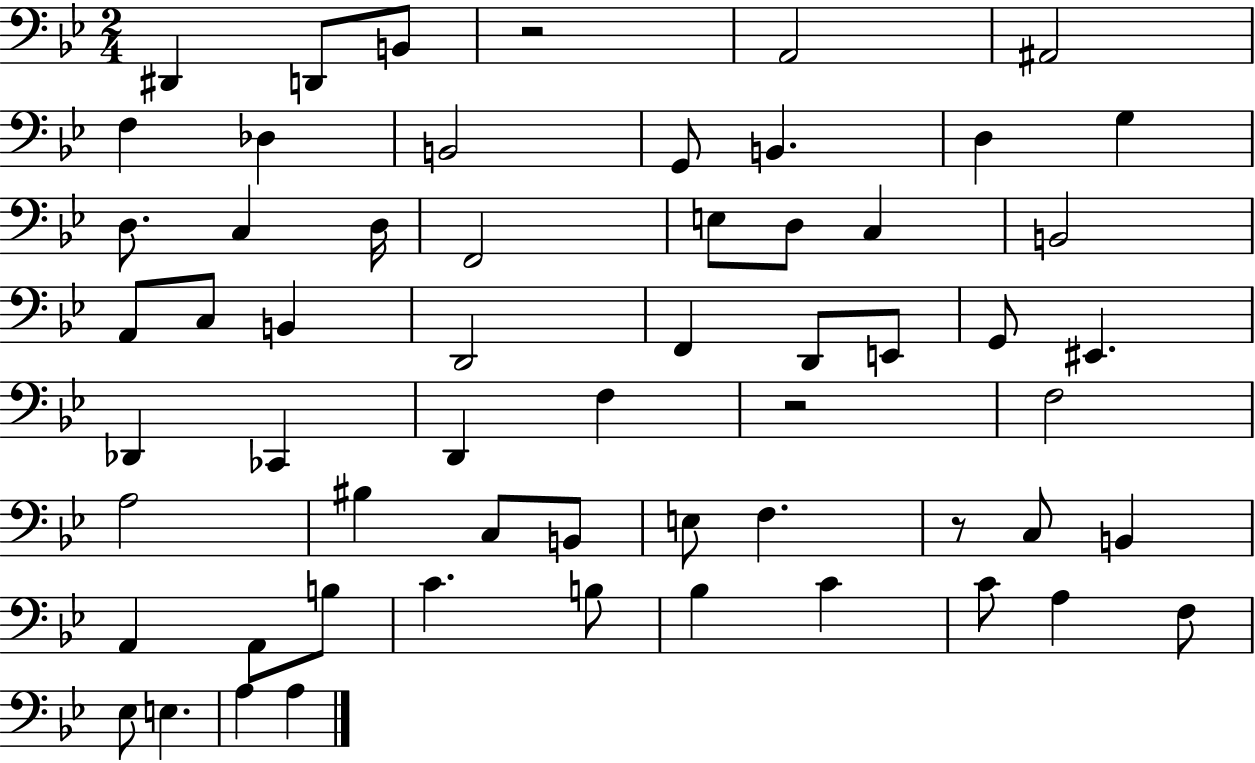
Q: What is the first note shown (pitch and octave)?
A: D#2